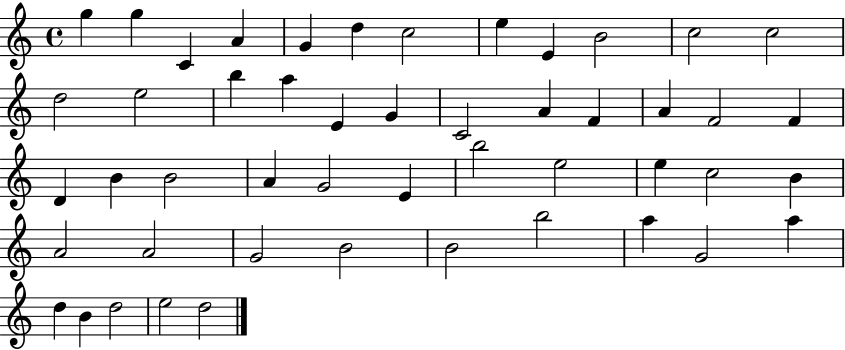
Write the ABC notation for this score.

X:1
T:
M:C
L:1/8
K:C
g2 g2 C2 A2 | G2 d2 c4 | e2 E2 B4 | c4 c4 |
d4 e4 | b2 a2 E2 G2 | C4 A2 F2 | A2 F4 F2 |
D2 B2 B4 | A2 G4 E2 | b4 e4 | e2 c4 B2 |
A4 A4 | G4 B4 | B4 b4 | a2 G4 a2 |
d2 B2 d4 | e4 d4 |]